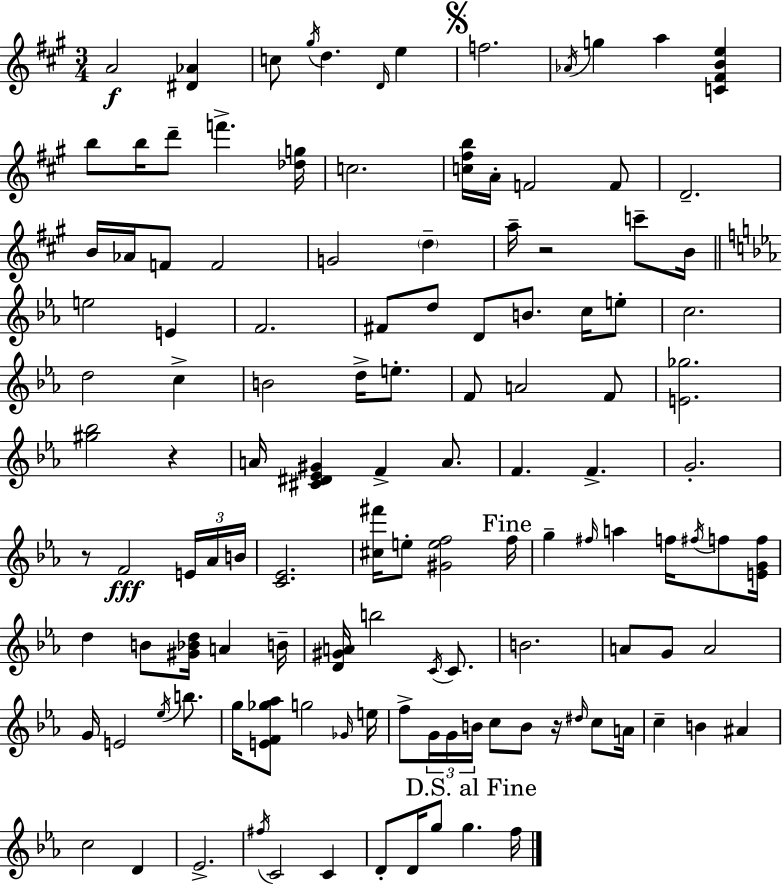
{
  \clef treble
  \numericTimeSignature
  \time 3/4
  \key a \major
  a'2\f <dis' aes'>4 | c''8 \acciaccatura { gis''16 } d''4. \grace { d'16 } e''4 | \mark \markup { \musicglyph "scripts.segno" } f''2. | \acciaccatura { aes'16 } g''4 a''4 <c' fis' b' e''>4 | \break b''8 b''16 d'''8-- f'''4.-> <des'' g''>16 | c''2. | <c'' fis'' b''>16 a'16-. f'2 f'8 | d'2.-- | \break b'16 aes'16 f'8 f'2 | g'2 \parenthesize d''4-- | a''16-- r2 c'''8-- b'16 | \bar "||" \break \key c \minor e''2 e'4 | f'2. | fis'8 d''8 d'8 b'8. c''16 e''8-. | c''2. | \break d''2 c''4-> | b'2 d''16-> e''8.-. | f'8 a'2 f'8 | <e' ges''>2. | \break <gis'' bes''>2 r4 | a'16 <cis' dis' ees' gis'>4 f'4-> a'8. | f'4. f'4.-> | g'2.-. | \break r8 f'2\fff \tuplet 3/2 { e'16 aes'16 b'16 } | <c' ees'>2. | <cis'' fis'''>16 e''8-. <gis' e'' f''>2 f''16 | \once \override Score.RehearsalMark.break-visibility = #begin-of-line-invisible \once \override Score.RehearsalMark.self-alignment-X = #RIGHT \mark "Fine" g''4-- \grace { fis''16 } a''4 f''16 \acciaccatura { fis''16 } f''8 <e' g' f''>16 | \break d''4 b'8 <gis' bes' d''>16 a'4 b'16-- | <d' gis' a'>16 b''2 \acciaccatura { c'16 } c'8. | b'2. | a'8 g'8 a'2 | \break g'16 e'2 \acciaccatura { ees''16 } b''8. | g''16 <e' f' ges'' aes''>8 g''2 \grace { ges'16 } e''16 | f''8-> \tuplet 3/2 { g'16 g'16 b'16 } c''8 b'8 r16 \grace { dis''16 } c''8 a'16 | c''4-- b'4 ais'4 | \break c''2 d'4 | ees'2.-> | \acciaccatura { fis''16 } c'2 c'4 | d'8-. d'16 g''8 g''4. f''16 | \break \once \override Score.RehearsalMark.break-visibility = #begin-of-line-invisible \once \override Score.RehearsalMark.self-alignment-X = #RIGHT \mark "D.S. al Fine" \bar "|."
}